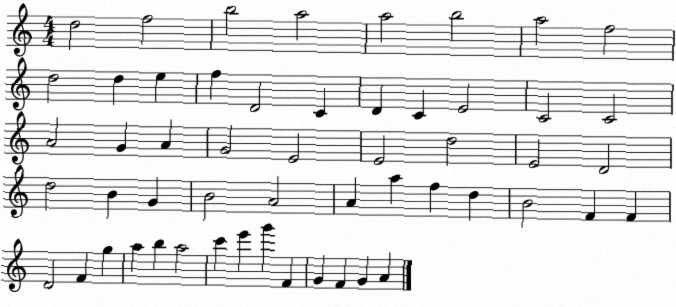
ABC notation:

X:1
T:
M:4/4
L:1/8
K:C
d4 f4 | b4 a4 | a4 b4 | a4 f4 |
d4 d2 e2 | f2 D4 C2 | D2 C2 E4 | C4 C4 |
A4 G2 A2 | G4 E4 | E4 d4 | E4 D4 |
d4 B2 G2 | B4 A4 | A2 a2 f2 d2 | B4 F2 F2 |
D4 F2 g2 | a2 b2 a4 | c'2 e'2 g'2 F2 | G2 F2 G2 A2 |]